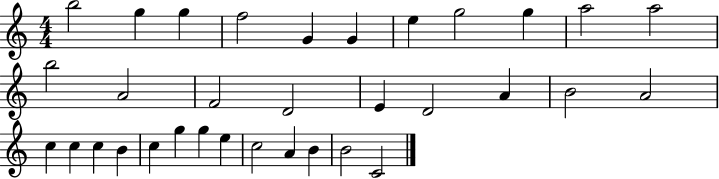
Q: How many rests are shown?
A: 0